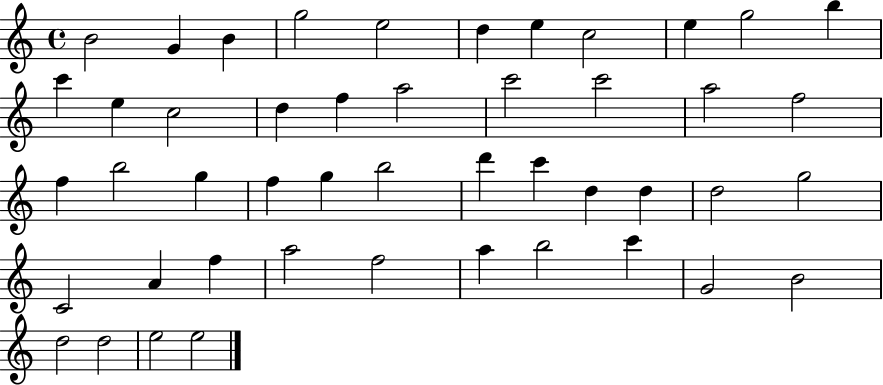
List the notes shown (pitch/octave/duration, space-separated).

B4/h G4/q B4/q G5/h E5/h D5/q E5/q C5/h E5/q G5/h B5/q C6/q E5/q C5/h D5/q F5/q A5/h C6/h C6/h A5/h F5/h F5/q B5/h G5/q F5/q G5/q B5/h D6/q C6/q D5/q D5/q D5/h G5/h C4/h A4/q F5/q A5/h F5/h A5/q B5/h C6/q G4/h B4/h D5/h D5/h E5/h E5/h